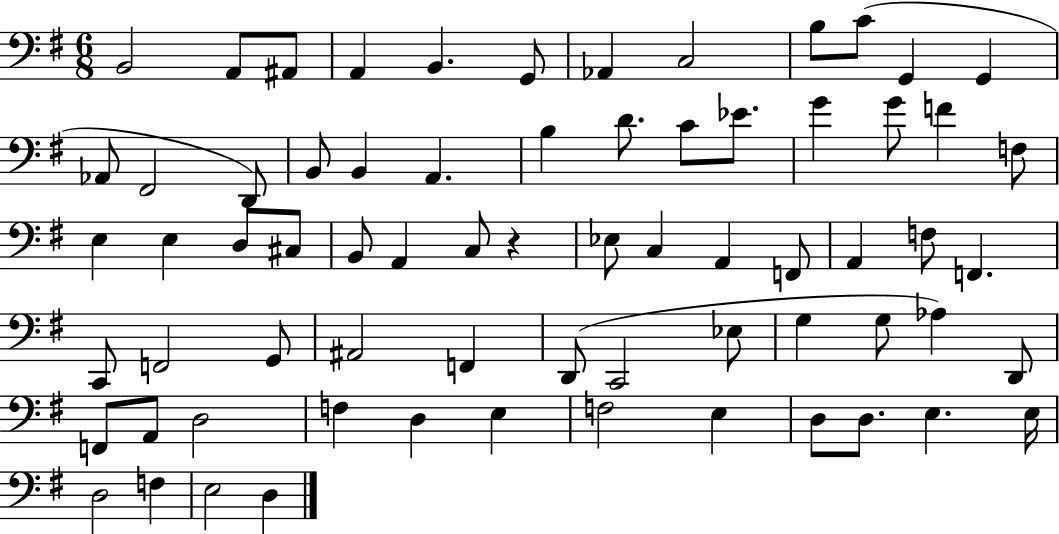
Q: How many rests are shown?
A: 1